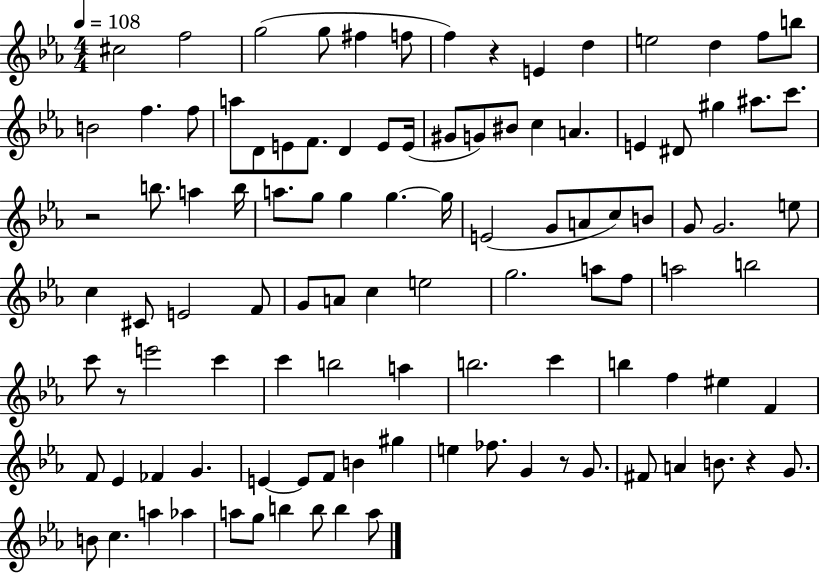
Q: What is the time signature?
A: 4/4